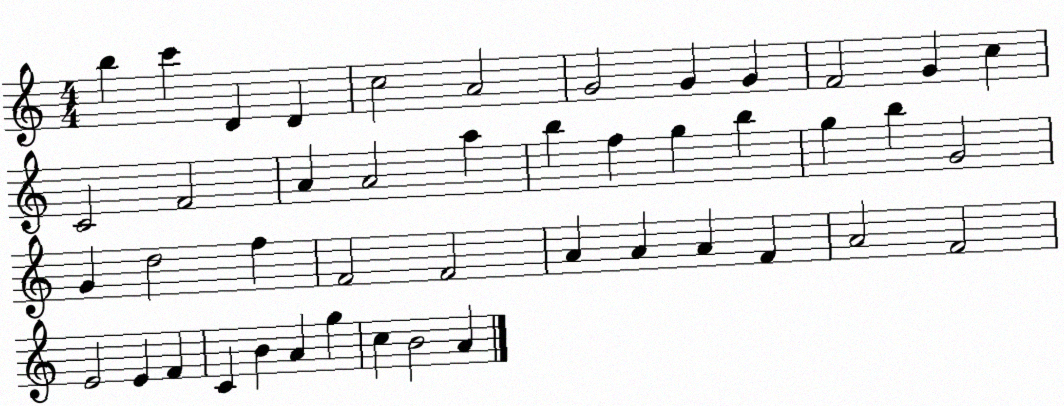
X:1
T:
M:4/4
L:1/8
K:C
b2 c'2 D2 D2 | c4 A4 | G4 G2 G2 | F4 G2 c2 |
C4 F4 | A2 A4 a2 | b2 f2 g2 b2 | g2 b2 G4 |
G2 d4 f2 | F4 F4 | A2 A2 A2 F2 | A4 F4 |
E4 E2 F2 | C2 B2 A2 g2 | c2 B4 A2 |]